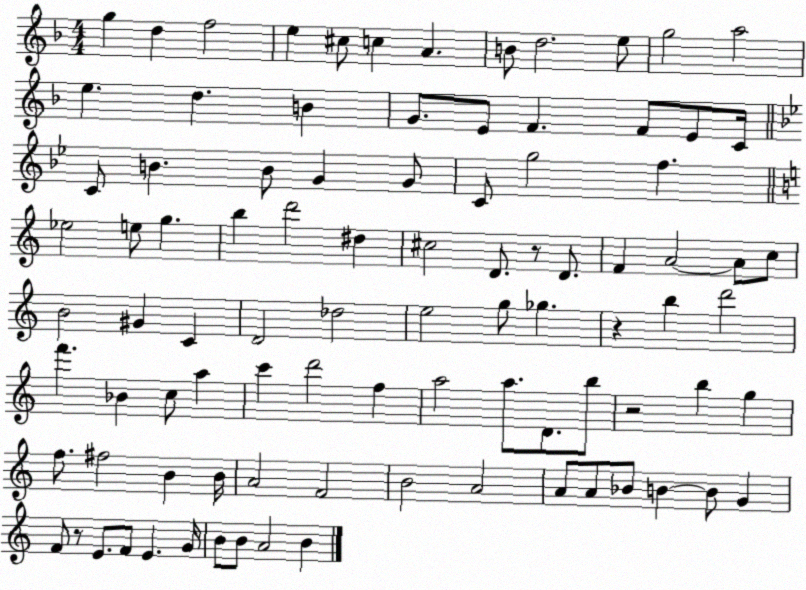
X:1
T:
M:4/4
L:1/8
K:F
g2 d2 f4 | e2 ^c =c2 A3 | =B d6 e | g4 a4 |
e3 d3 =B2 | G3/2 E F3 F E C/2 ||
K:Gm
C =B3 =B G2 G | C g4 f3 ||
K:Am
_e4 =e g3 | b2 d'4 ^d2 | ^c4 D3/2 z D3/2 | F2 A4- A c |
B4 ^G2 C2 | D4 _d4 | e4 g _g3 | z2 b2 d'4 |
f'3 _B2 c a2 | c'2 d'4 f2 | a4 a3/2 D3/2 b | z4 b2 g2 |
f3/2 ^f4 B2 B/2 | A4 F4 | B4 A4 | A A _B =B2- =B G2 |
F z E3/2 F E3 G/2 | B B A4 B2 |]